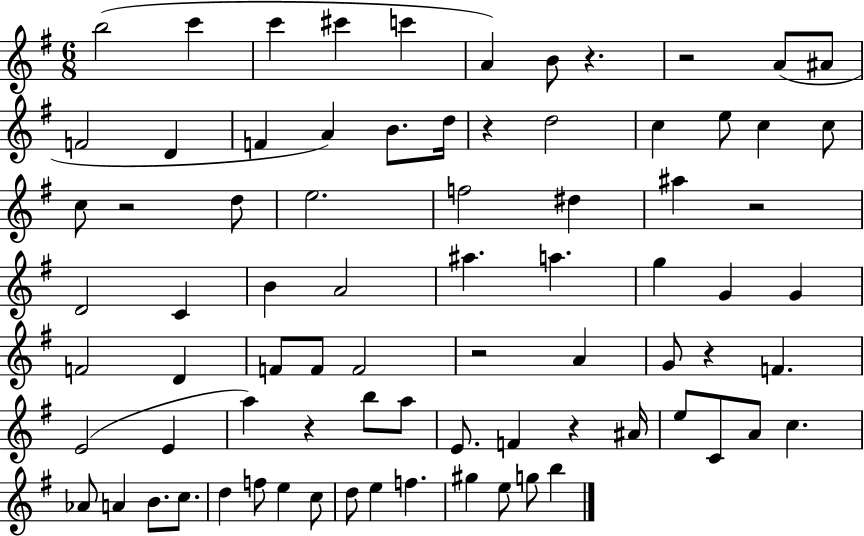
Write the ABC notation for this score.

X:1
T:
M:6/8
L:1/8
K:G
(b4 c'2 | c'2 ^c'2 =c'2 | A2) B z3 | z4 (A ^A |
=F4 D2 | =F2 A2) B3/2 d/2 | z2 d4 | c2 e c2 c |
c z4 d | e6 | =f4 ^d2 | ^a2 z4 |
D4 C2 | B2 A4 | ^a3 =a3 | g2 G2 G2 |
=F4 D2 | =F =F =F4 | z4 A2 | G z2 =F3 |
(E4 E2 | a2) z2 b a | E3/2 =F2 z2 ^A/2 | e C A c3 |
_A =A2 B3/2 c3/2 | d2 =f e2 c | d e2 =f3 | ^g2 e =g b2 |]